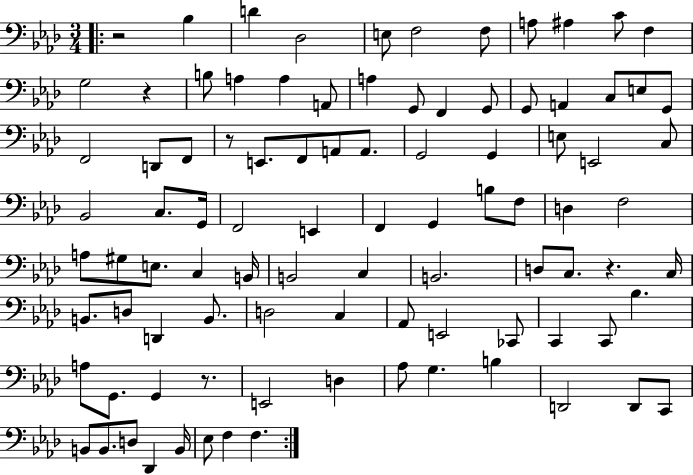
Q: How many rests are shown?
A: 5